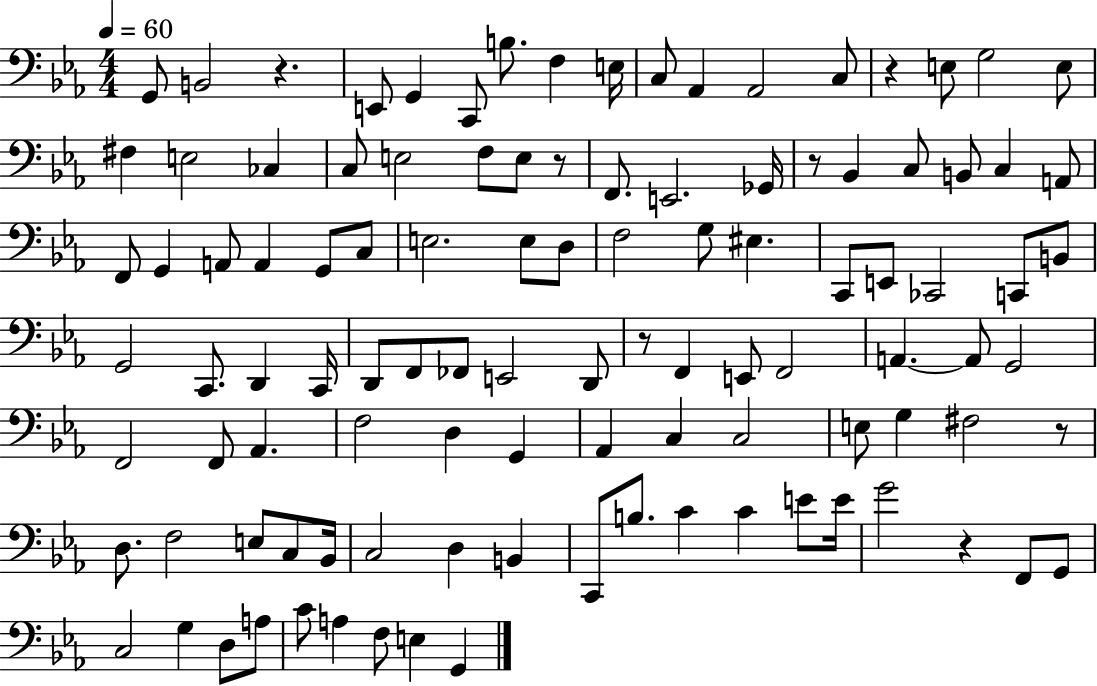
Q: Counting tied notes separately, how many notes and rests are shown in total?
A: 107